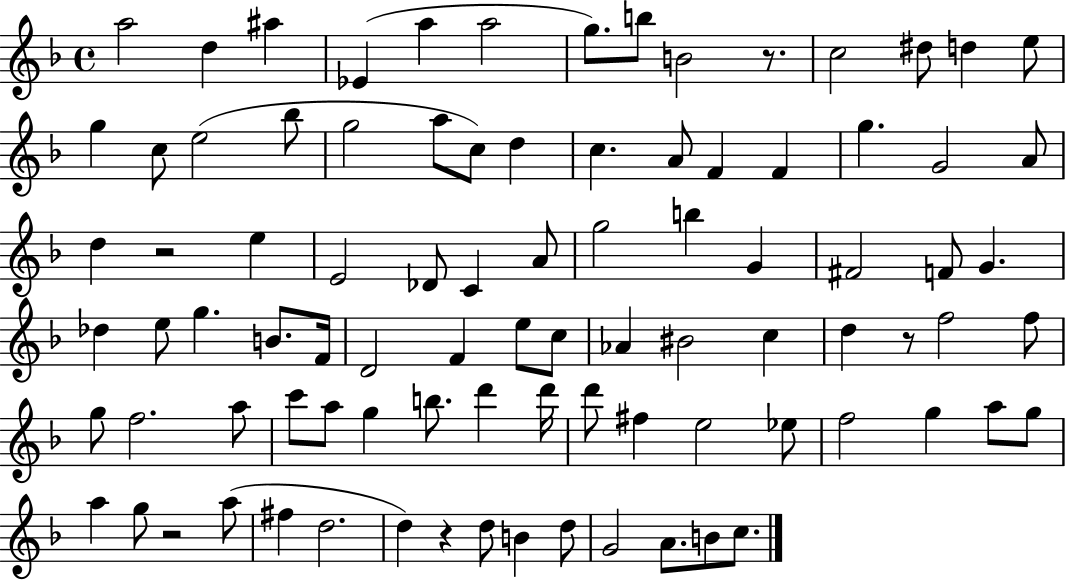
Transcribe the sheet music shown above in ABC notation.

X:1
T:
M:C
L:1/8
K:F
a4 d2 ^a2 | (_E2 a2 a4 | g3/2) =b =B4 z3/2 | c4 ^d =d2 e |
g2 c (e4 b | g4 a c) d2 | c3 A F2 F2 | g3 G4 A |
d2 z4 e2 | E4 _D C2 A | g4 =b2 G2 | ^F4 =F G3 |
_d2 e g3 =B3/2 F/2 | D4 F2 e c | _A2 ^B4 c2 | d2 z f4 f |
g f6 a | c' a g2 =b3/2 d'2 d'/2 | d' ^f2 e4 _e | f4 g2 a g |
a2 g z4 (a | ^f2 d6 | d2) z2 d =B2 d | G4 A3/2 =B c3/2 |]